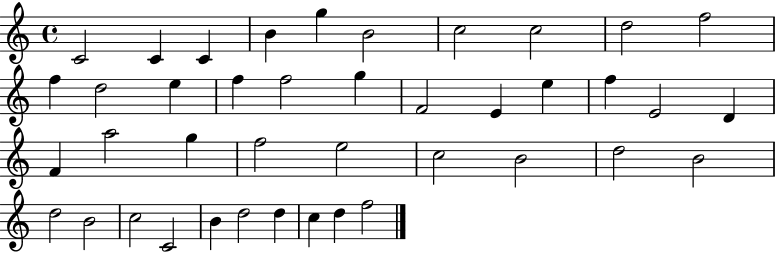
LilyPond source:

{
  \clef treble
  \time 4/4
  \defaultTimeSignature
  \key c \major
  c'2 c'4 c'4 | b'4 g''4 b'2 | c''2 c''2 | d''2 f''2 | \break f''4 d''2 e''4 | f''4 f''2 g''4 | f'2 e'4 e''4 | f''4 e'2 d'4 | \break f'4 a''2 g''4 | f''2 e''2 | c''2 b'2 | d''2 b'2 | \break d''2 b'2 | c''2 c'2 | b'4 d''2 d''4 | c''4 d''4 f''2 | \break \bar "|."
}